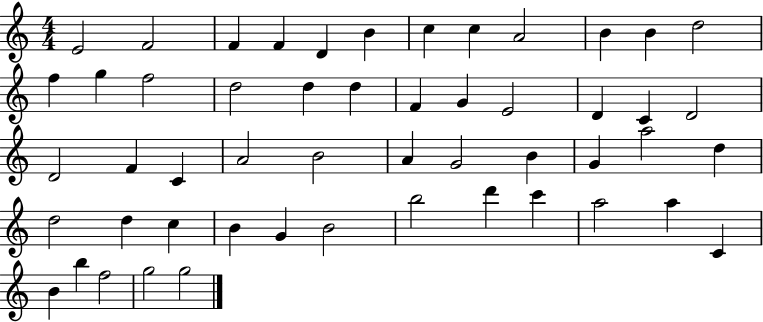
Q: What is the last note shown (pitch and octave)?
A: G5